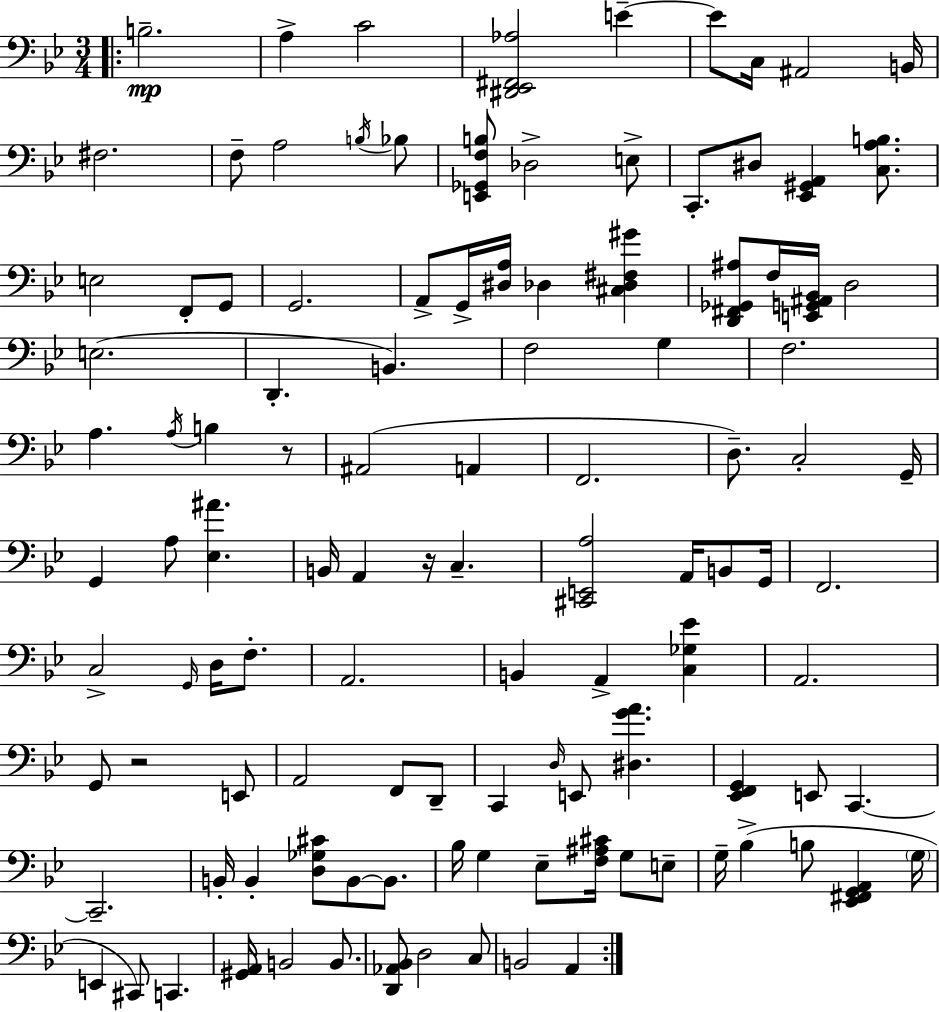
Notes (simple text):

B3/h. A3/q C4/h [D#2,Eb2,F#2,Ab3]/h E4/q E4/e C3/s A#2/h B2/s F#3/h. F3/e A3/h {B3/s} Bb3/e [E2,Gb2,F3,B3]/e Db3/h E3/e C2/e. D#3/e [Eb2,G#2,A2]/q [C3,A3,B3]/e. E3/h F2/e G2/e G2/h. A2/e G2/s [D#3,A3]/s Db3/q [C#3,Db3,F#3,G#4]/q [D2,F#2,Gb2,A#3]/e F3/s [E2,G2,A#2,Bb2]/s D3/h E3/h. D2/q. B2/q. F3/h G3/q F3/h. A3/q. {A3/s} B3/q R/e A#2/h A2/q F2/h. D3/e. C3/h G2/s G2/q A3/e [Eb3,A#4]/q. B2/s A2/q R/s C3/q. [C#2,E2,A3]/h A2/s B2/e G2/s F2/h. C3/h {G2/s} D3/s F3/e. A2/h. B2/q A2/q [C3,Gb3,Eb4]/q A2/h. G2/e R/h E2/e A2/h F2/e D2/e C2/q {D3/s} E2/e [D#3,G4,A4]/q. [Eb2,F2,G2]/q E2/e C2/q. C2/h. B2/s B2/q [D3,Gb3,C#4]/e B2/e B2/e. Bb3/s G3/q Eb3/e [F3,A#3,C#4]/s G3/e E3/e G3/s Bb3/q B3/e [Eb2,F#2,G2,A2]/q G3/s E2/q C#2/e C2/q. [G#2,A2]/s B2/h B2/e. [D2,Ab2,Bb2]/e D3/h C3/e B2/h A2/q